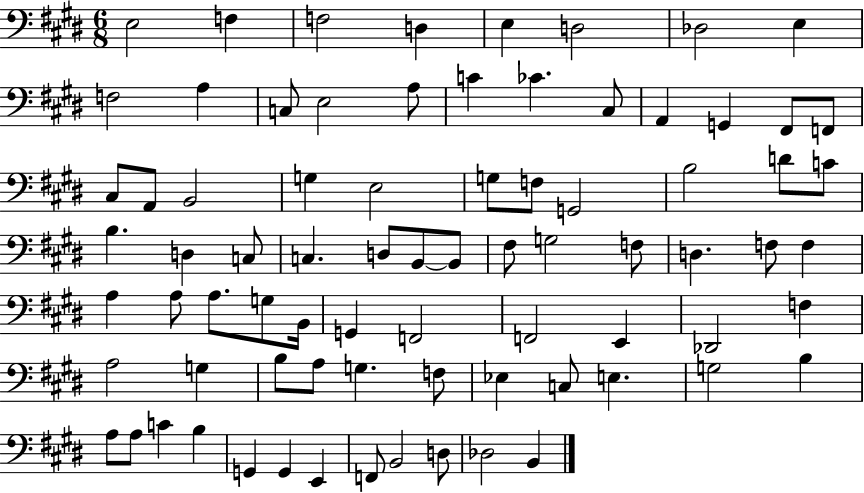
X:1
T:
M:6/8
L:1/8
K:E clef=bass
E,4 =F,2 | =F,4 =D,2 | E,2 =D,4 | _D,4 E,2 |
=F,4 A,2 | =C, E,4 A, | =C2 _C3 ^C, | A,,2 =G,,2 F,, =F,, |
C, A,, B,,4 | =G,2 E,4 | =G, =F, =G,,4 | B,4 =D =C |
B,3 =D,2 =C, | =C,3 =D, B,,- B,, | F, =G,4 =F, | =D,3 =F, =F,2 |
A,2 A, A,3/2 =G, B,,/2 | =G,,2 =F,,4 | =F,,4 E,,2 | _D,,4 =F,2 |
A,4 =G,2 | B, A, =G,3 =F, | _E,2 =C, =E,3 | =G,4 B,2 |
A, A, =C2 B,2 | =G,,2 =G,,2 E,,2 | =F,, B,,4 =D, | _D,4 B,,2 |]